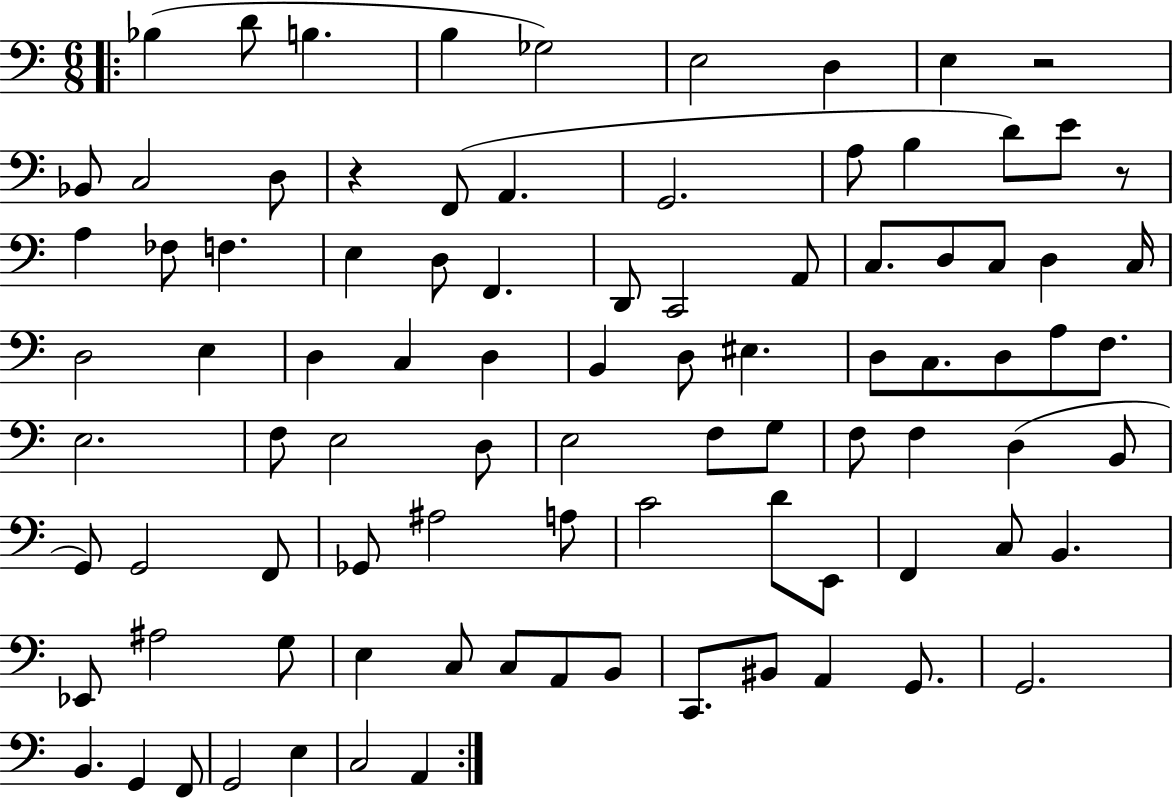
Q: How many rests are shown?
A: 3